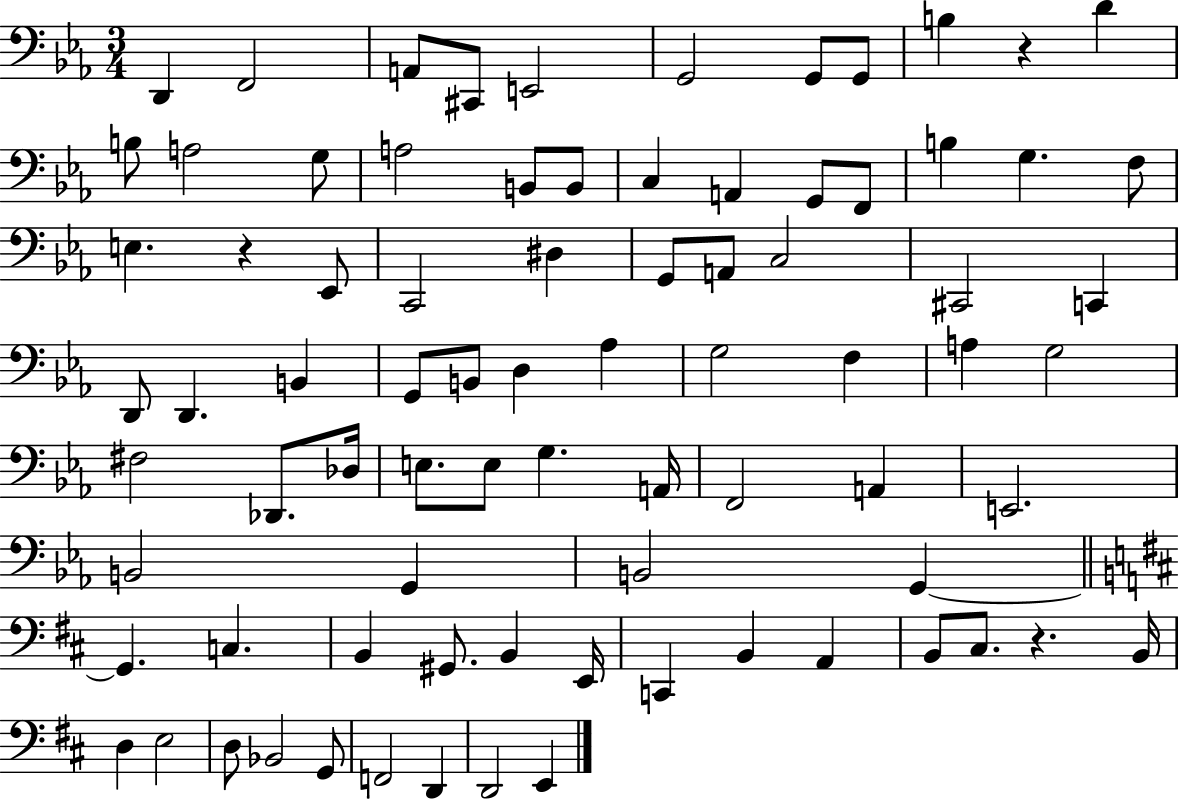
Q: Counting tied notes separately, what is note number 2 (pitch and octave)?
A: F2